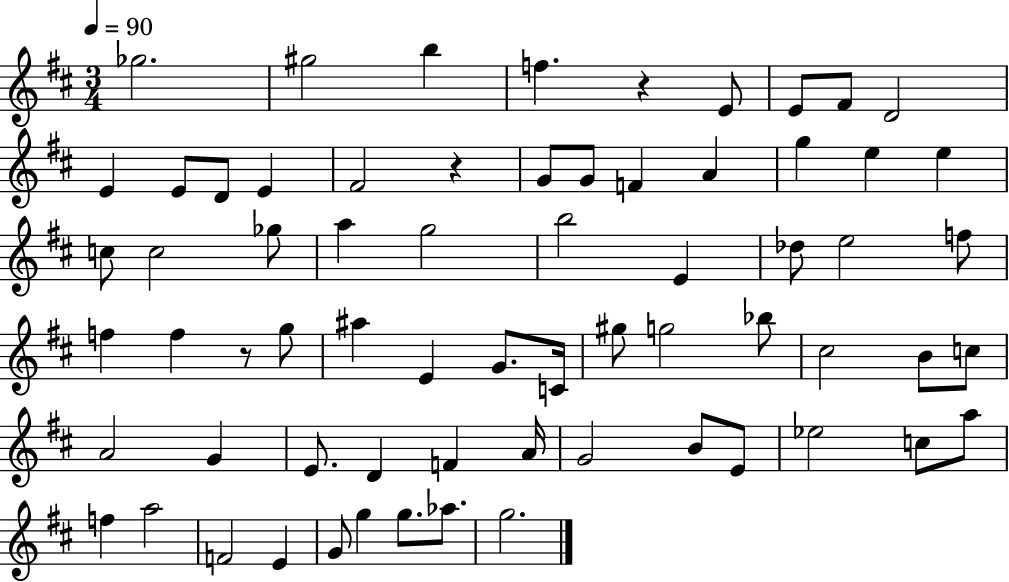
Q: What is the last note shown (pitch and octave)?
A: G5